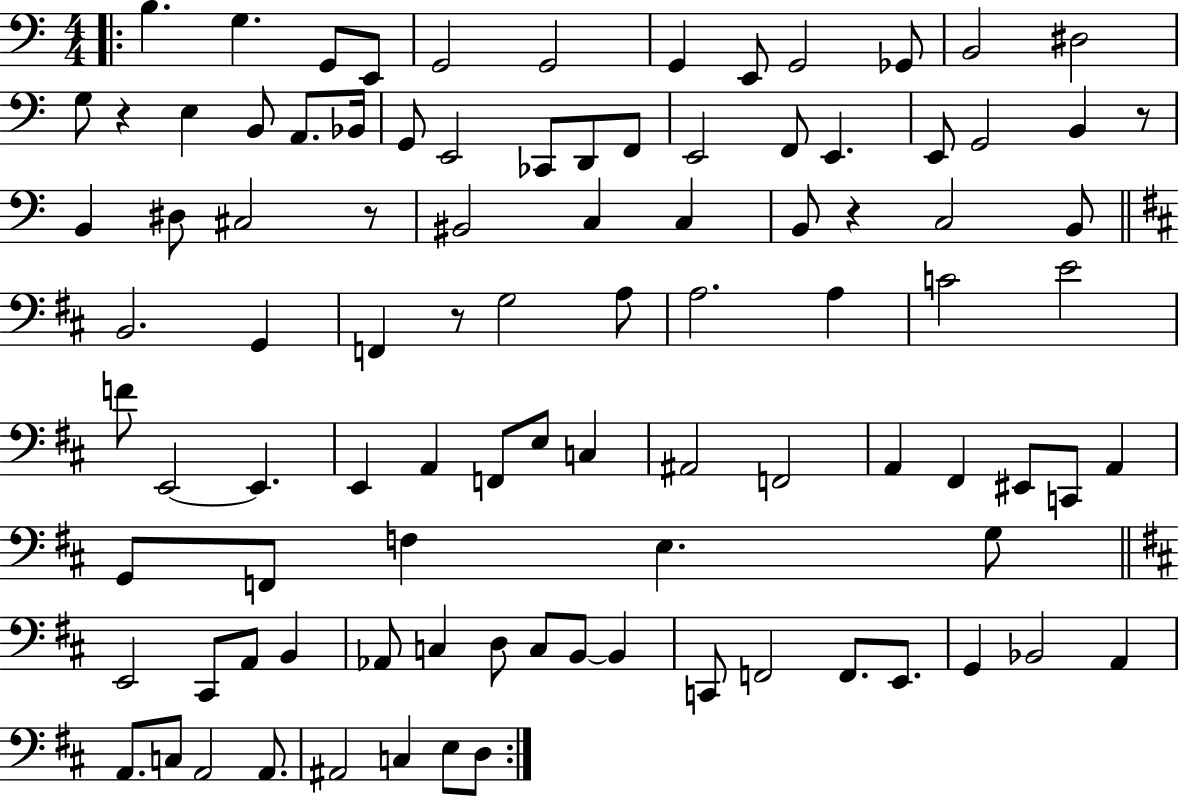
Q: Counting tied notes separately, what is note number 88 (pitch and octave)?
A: A#2